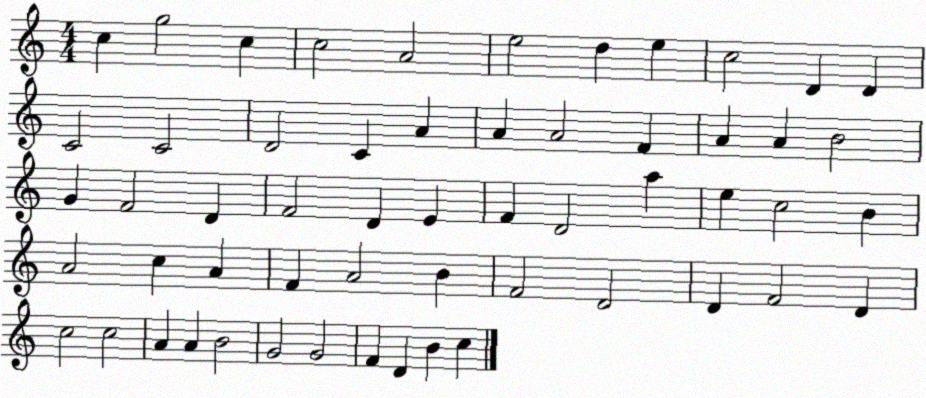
X:1
T:
M:4/4
L:1/8
K:C
c2 g4 c2 | c4 A4 | e4 d2 e2 | c4 D2 D2 |
C4 C4 | D4 C2 A2 | A2 A4 F2 | A2 A2 B4 |
G2 F4 D2 | F4 D2 E2 | F2 D4 a2 | e2 c4 B2 |
A4 c2 A2 | F2 A4 B2 | F4 D4 | D2 F4 D2 |
c4 c4 | A2 A2 B4 | G4 G4 | F2 D2 B2 c2 |]